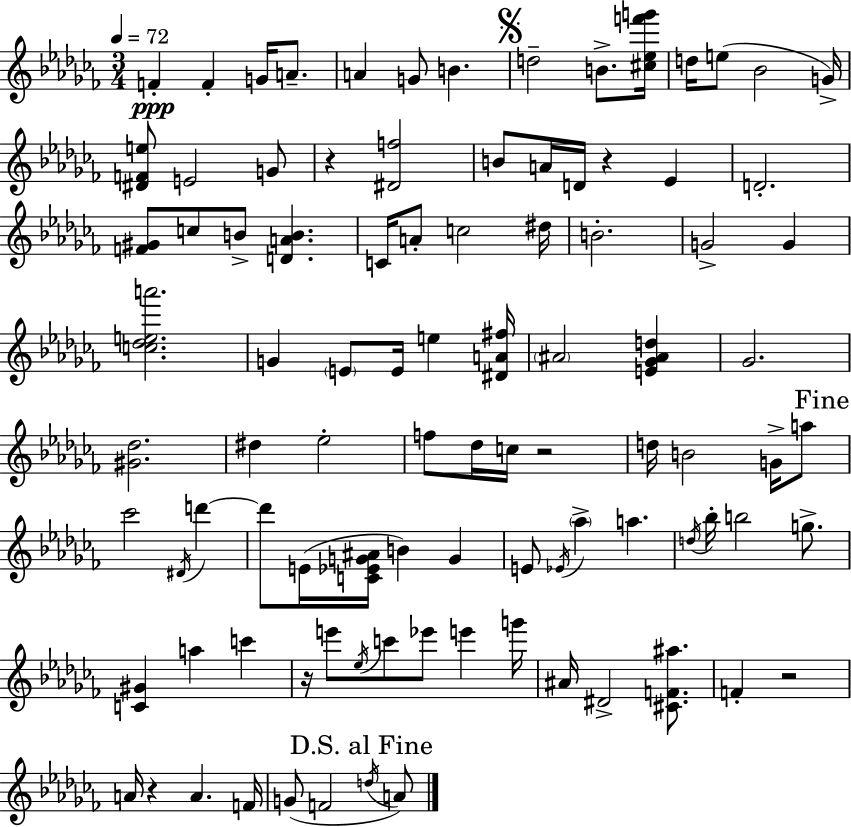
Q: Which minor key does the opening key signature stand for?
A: Ab minor